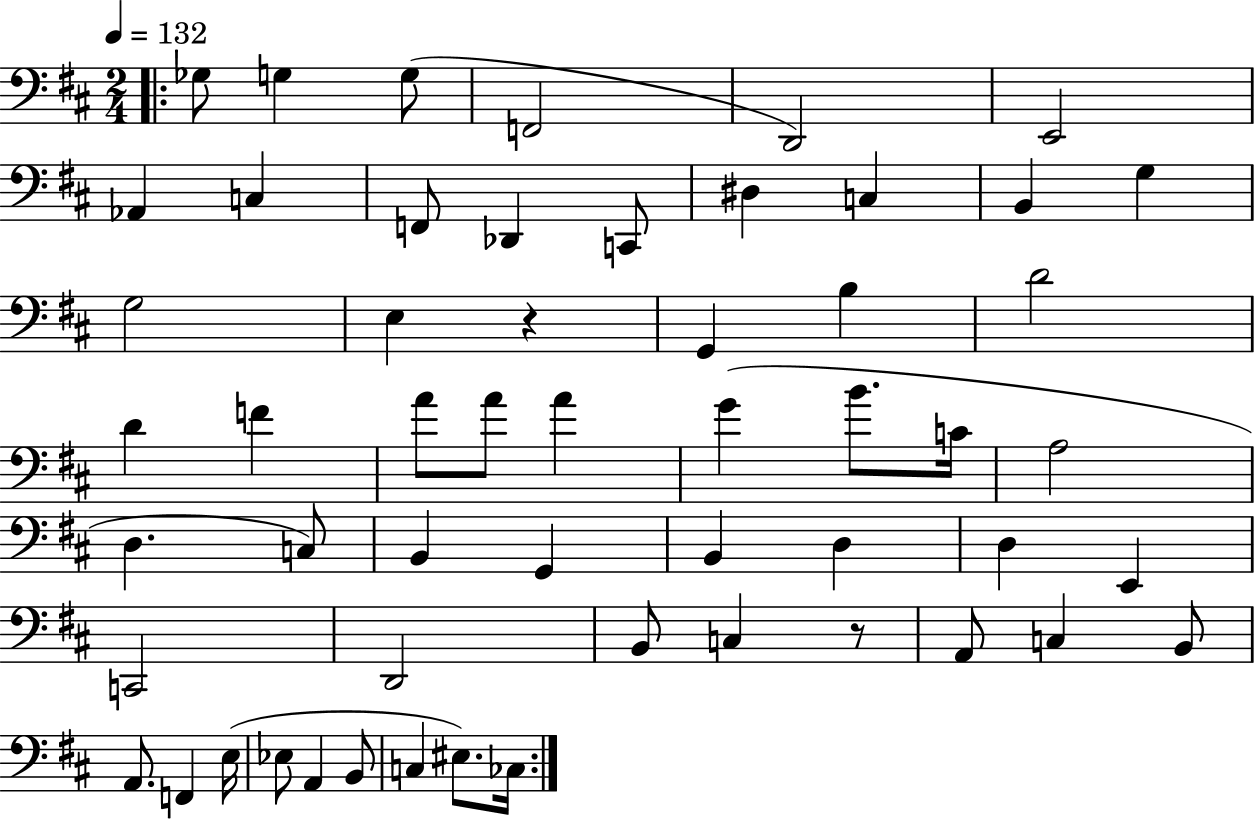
Gb3/e G3/q G3/e F2/h D2/h E2/h Ab2/q C3/q F2/e Db2/q C2/e D#3/q C3/q B2/q G3/q G3/h E3/q R/q G2/q B3/q D4/h D4/q F4/q A4/e A4/e A4/q G4/q B4/e. C4/s A3/h D3/q. C3/e B2/q G2/q B2/q D3/q D3/q E2/q C2/h D2/h B2/e C3/q R/e A2/e C3/q B2/e A2/e. F2/q E3/s Eb3/e A2/q B2/e C3/q E#3/e. Cb3/s